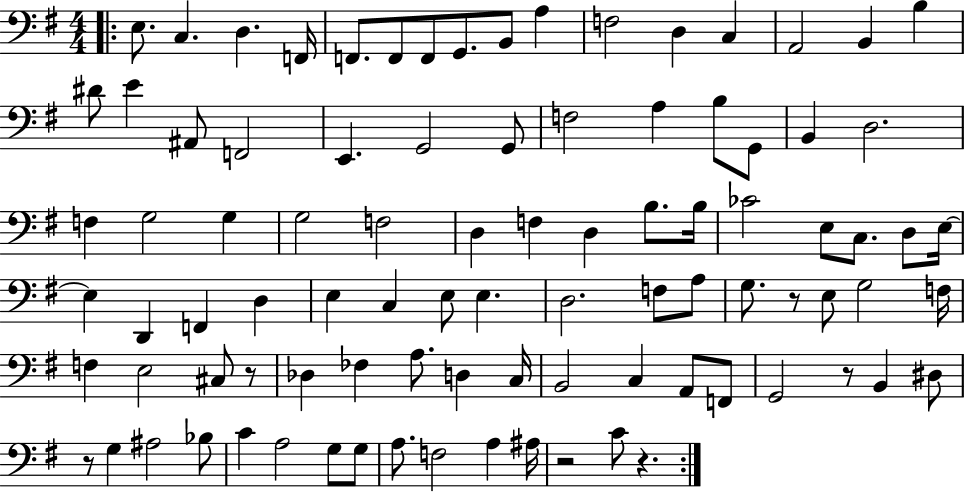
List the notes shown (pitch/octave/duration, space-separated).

E3/e. C3/q. D3/q. F2/s F2/e. F2/e F2/e G2/e. B2/e A3/q F3/h D3/q C3/q A2/h B2/q B3/q D#4/e E4/q A#2/e F2/h E2/q. G2/h G2/e F3/h A3/q B3/e G2/e B2/q D3/h. F3/q G3/h G3/q G3/h F3/h D3/q F3/q D3/q B3/e. B3/s Cb4/h E3/e C3/e. D3/e E3/s E3/q D2/q F2/q D3/q E3/q C3/q E3/e E3/q. D3/h. F3/e A3/e G3/e. R/e E3/e G3/h F3/s F3/q E3/h C#3/e R/e Db3/q Fb3/q A3/e. D3/q C3/s B2/h C3/q A2/e F2/e G2/h R/e B2/q D#3/e R/e G3/q A#3/h Bb3/e C4/q A3/h G3/e G3/e A3/e. F3/h A3/q A#3/s R/h C4/e R/q.